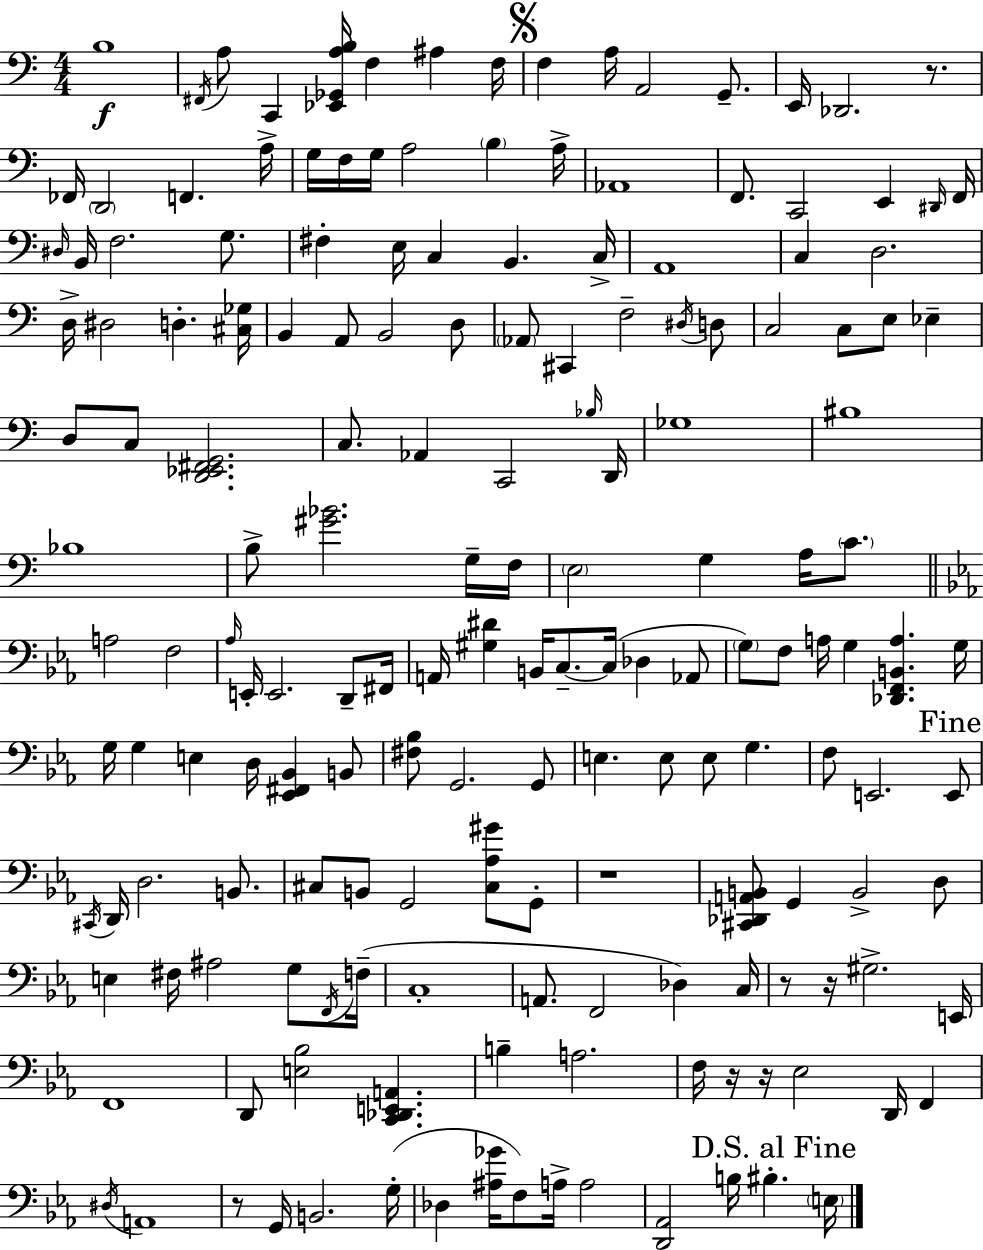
X:1
T:
M:4/4
L:1/8
K:C clef=bass
!f!B,8 | {/^F,,/2} A, C,,2 [_E,,_G,,A,B,]/2 =F,2 ^A,2 =F,/2 !segno!| F,2 A,/2 A,,4 !tenuto!G,,3/2 | E,,/2 _D,,6 z3/2 |
_F,,/2 D,,4 =F,,3 !accent!A,/2 | G,/2 F,/2 G,/2 A,4 B,2 !accent!A,/2 | _A,,8 | F,,3/2 C,,4 E,,2 {^D,,/2} F,,/2 |
{^D,/2} B,,/2 F,6 G,3/2 | .^F,2 E,/2 C,2 B,,3 !accent!C,/2 | A,,8 | C,2 D,6 |
!accent!D,/2 ^D,4 .=D,3 [^C,_G,]/2 | B,,2 A,, B,,4 D, | _A,, ^C,,2 !tenuto!F,4 {/^D,/2} =D, | C,4 C, E, !tenuto!_E,2 |
D, C, [D,,_E,,^F,,G,,]6 | C,3/2 _A,,2 C,,4 {_B,/2} D,,/2 | _G,8 | ^B,8 |
_B,8 | !accent!B, [^G_B]6 !tenuto!=G,/2 F,/2 | E,4 G,2 A,/2 C3/2 ||
K:Cm clef=bass
=A,4 F,4 | {A,/2} .=E,,/2 =E,,6 !tenuto!D,, ^F,,/2 | =A,,/2 [^G,^D]2 =B,,/2 !tenuto!C,3/2- (C,/2 _D,2 _A,, | G,) F, =A,/2 G,2 [_D,,F,,=B,,=A,]3 G,/2 |
G,/2 G,2 =E,2 D,/2 [_E,,^F,,B,,]2 =B,, | [^F,B,] G,,6 G,, | =E,3 =E, =E, G,3 | F, =E,,6 =E,, "^Fine"|
{/^C,,/2} D,,/2 D,6 =B,,3/2 | ^C, =B,, G,,4 [^C,A,^G] .=G,, | z8 | [^C,,_D,,=A,,=B,,] G,,2 !accent!=B,,4 =D, |
=E,2 ^F,/2 ^A,4 G, {/=F,,/2} (!tenuto!=F,/2 | .C,8 | =A,,3/2 F,,4 _D,2) C,/2 | z z/2 !accent!^G,6 =E,,/2 |
F,,8 | D,, [=E,B,]4 [C,,_D,,=E,,=A,,]3 | !tenuto!=B,2 =A,6 | F,/2 z/2 z/2 E,4 D,,/2 F,,2 |
{/^D,/2} =A,,8 | z G,,/2 =B,,6 (.G,/2 | _D,2 [^A,_G]/2 F,) !accent!=A,/2 =A,4 | [D,,A,,]4 =B,/2 .^B,3 =E,/2 "^D.S. al Fine"|]